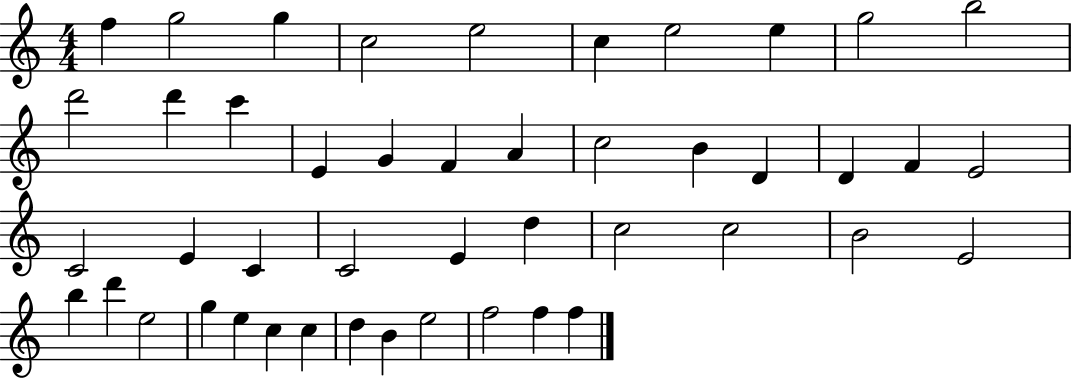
{
  \clef treble
  \numericTimeSignature
  \time 4/4
  \key c \major
  f''4 g''2 g''4 | c''2 e''2 | c''4 e''2 e''4 | g''2 b''2 | \break d'''2 d'''4 c'''4 | e'4 g'4 f'4 a'4 | c''2 b'4 d'4 | d'4 f'4 e'2 | \break c'2 e'4 c'4 | c'2 e'4 d''4 | c''2 c''2 | b'2 e'2 | \break b''4 d'''4 e''2 | g''4 e''4 c''4 c''4 | d''4 b'4 e''2 | f''2 f''4 f''4 | \break \bar "|."
}